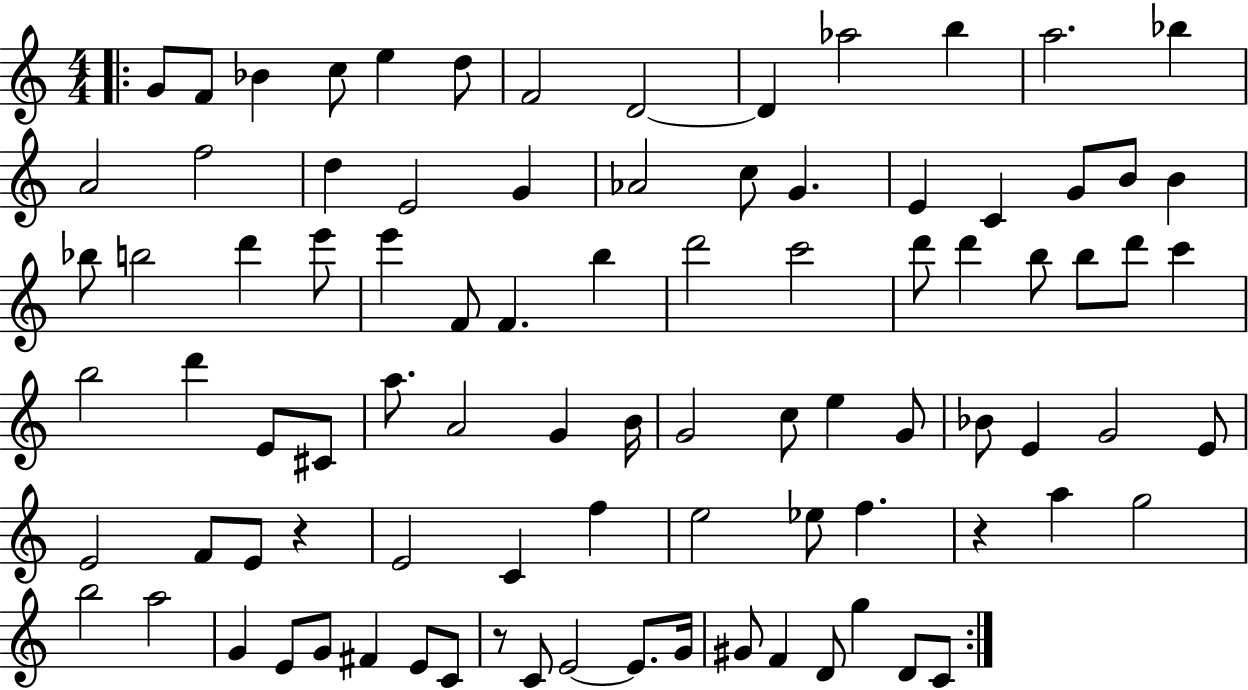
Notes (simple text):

G4/e F4/e Bb4/q C5/e E5/q D5/e F4/h D4/h D4/q Ab5/h B5/q A5/h. Bb5/q A4/h F5/h D5/q E4/h G4/q Ab4/h C5/e G4/q. E4/q C4/q G4/e B4/e B4/q Bb5/e B5/h D6/q E6/e E6/q F4/e F4/q. B5/q D6/h C6/h D6/e D6/q B5/e B5/e D6/e C6/q B5/h D6/q E4/e C#4/e A5/e. A4/h G4/q B4/s G4/h C5/e E5/q G4/e Bb4/e E4/q G4/h E4/e E4/h F4/e E4/e R/q E4/h C4/q F5/q E5/h Eb5/e F5/q. R/q A5/q G5/h B5/h A5/h G4/q E4/e G4/e F#4/q E4/e C4/e R/e C4/e E4/h E4/e. G4/s G#4/e F4/q D4/e G5/q D4/e C4/e